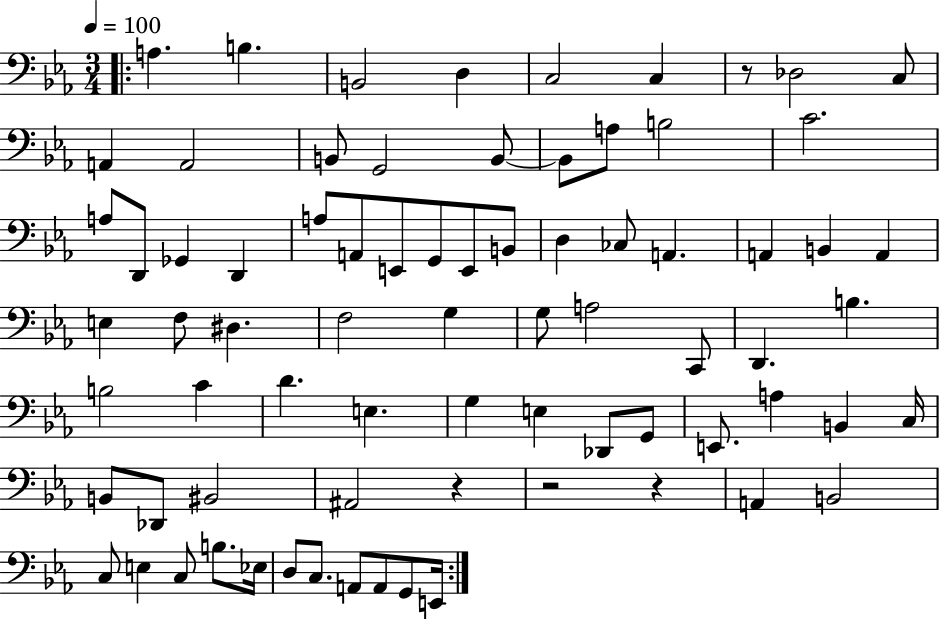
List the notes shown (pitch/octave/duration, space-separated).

A3/q. B3/q. B2/h D3/q C3/h C3/q R/e Db3/h C3/e A2/q A2/h B2/e G2/h B2/e B2/e A3/e B3/h C4/h. A3/e D2/e Gb2/q D2/q A3/e A2/e E2/e G2/e E2/e B2/e D3/q Cb3/e A2/q. A2/q B2/q A2/q E3/q F3/e D#3/q. F3/h G3/q G3/e A3/h C2/e D2/q. B3/q. B3/h C4/q D4/q. E3/q. G3/q E3/q Db2/e G2/e E2/e. A3/q B2/q C3/s B2/e Db2/e B#2/h A#2/h R/q R/h R/q A2/q B2/h C3/e E3/q C3/e B3/e. Eb3/s D3/e C3/e. A2/e A2/e G2/e E2/s